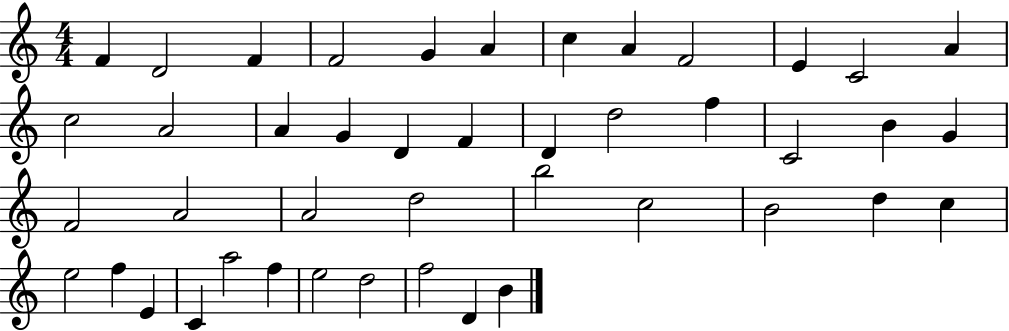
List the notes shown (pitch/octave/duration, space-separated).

F4/q D4/h F4/q F4/h G4/q A4/q C5/q A4/q F4/h E4/q C4/h A4/q C5/h A4/h A4/q G4/q D4/q F4/q D4/q D5/h F5/q C4/h B4/q G4/q F4/h A4/h A4/h D5/h B5/h C5/h B4/h D5/q C5/q E5/h F5/q E4/q C4/q A5/h F5/q E5/h D5/h F5/h D4/q B4/q